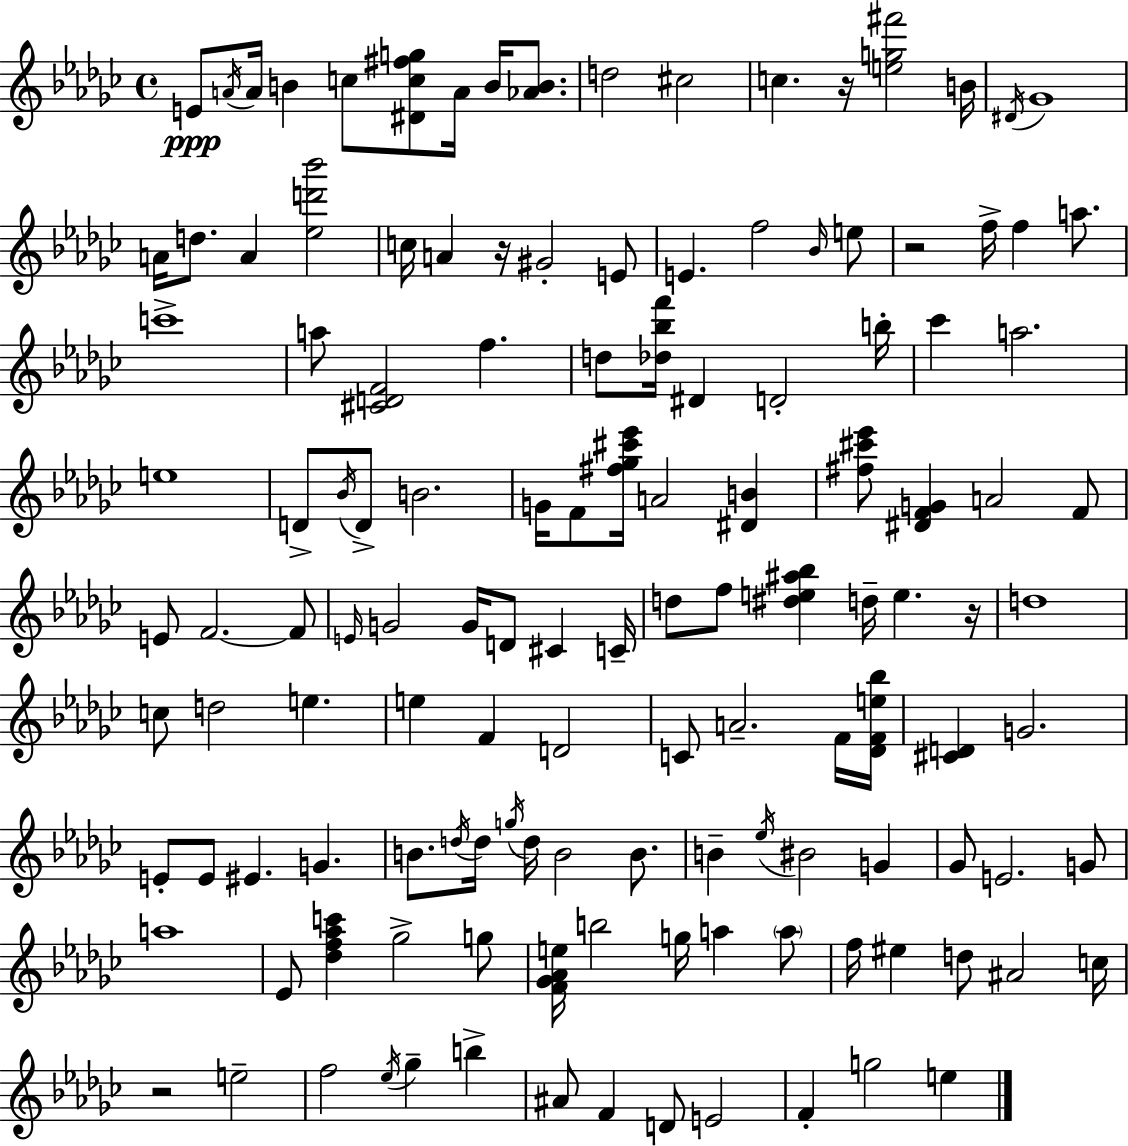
{
  \clef treble
  \time 4/4
  \defaultTimeSignature
  \key ees \minor
  e'8\ppp \acciaccatura { a'16 } a'16 b'4 c''8 <dis' c'' fis'' g''>8 a'16 b'16 <aes' b'>8. | d''2 cis''2 | c''4. r16 <e'' g'' fis'''>2 b'16 | \acciaccatura { dis'16 } ges'1 | \break a'16 d''8. a'4 <ees'' d''' bes'''>2 | c''16 a'4 r16 gis'2-. e'8 | e'4. f''2 \grace { bes'16 } e''8 | r2 f''16-> f''4 a''8. | \break c'''1-> | a''8 <cis' d' f'>2 f''4. | d''8 <des'' bes'' f'''>16 dis'4 d'2-. b''16-. | ces'''4 a''2. | \break e''1 | d'8-> \acciaccatura { bes'16 } d'8-> b'2. | g'16 f'8 <fis'' ges'' cis''' ees'''>16 a'2 <dis' b'>4 | <fis'' cis''' ees'''>8 <dis' f' g'>4 a'2 f'8 | \break e'8 f'2.~ f'8 | \grace { e'16 } g'2 g'16 d'8 cis'4 c'16-- | d''8 f''8 <dis'' e'' ais'' bes''>4 d''16-- e''4. r16 | d''1 | \break c''8 d''2 e''4. | e''4 f'4 d'2 | c'8 a'2.-- f'16 <des' f' e'' bes''>16 | <cis' d'>4 g'2. | \break e'8-. e'8 eis'4. g'4. | b'8. \acciaccatura { d''16 } d''16 \acciaccatura { g''16 } d''16 b'2 b'8. | b'4-- \acciaccatura { ees''16 } bis'2 g'4 | ges'8 e'2. g'8 | \break a''1 | ees'8 <des'' f'' aes'' c'''>4 ges''2-> g''8 | <f' ges' aes' e''>16 b''2 g''16 a''4 \parenthesize a''8 | f''16 eis''4 d''8 ais'2 c''16 | \break r2 e''2-- | f''2 \acciaccatura { ees''16 } ges''4-- b''4-> | ais'8 f'4 d'8 e'2 | f'4-. g''2 e''4 | \break \bar "|."
}